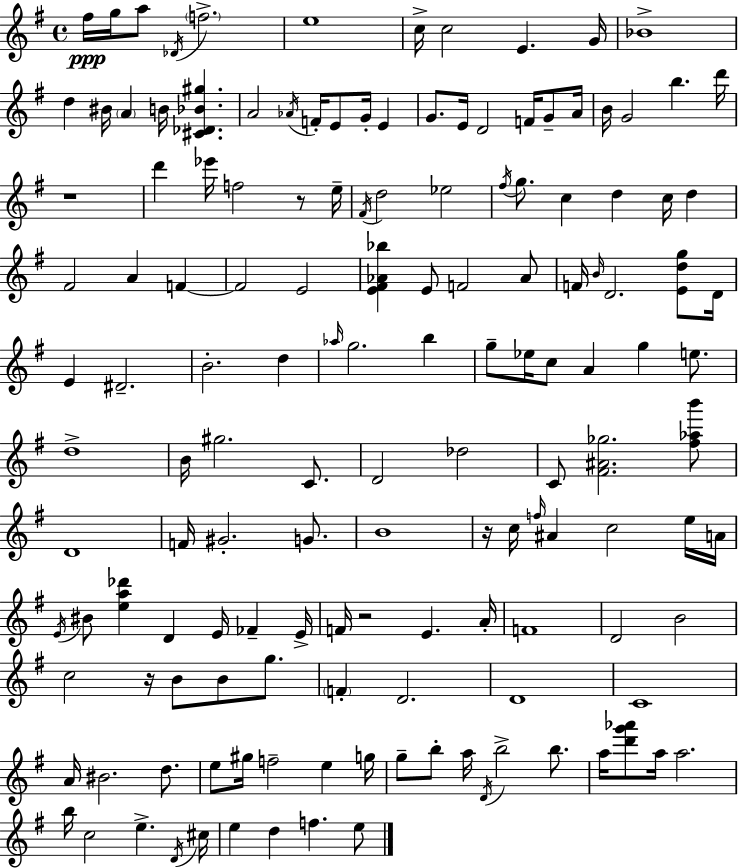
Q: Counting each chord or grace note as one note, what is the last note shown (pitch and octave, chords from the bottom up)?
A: E5